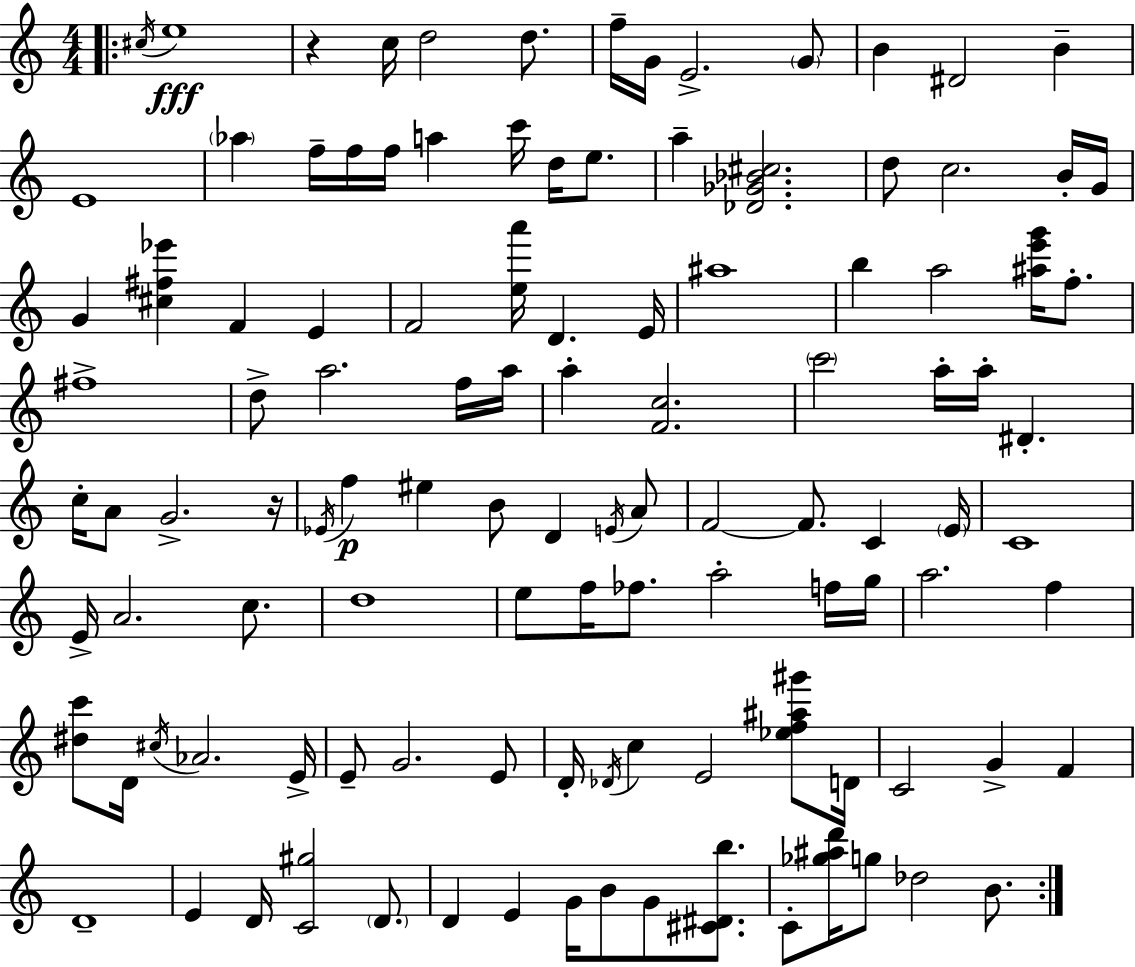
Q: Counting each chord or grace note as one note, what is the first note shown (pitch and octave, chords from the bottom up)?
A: C#5